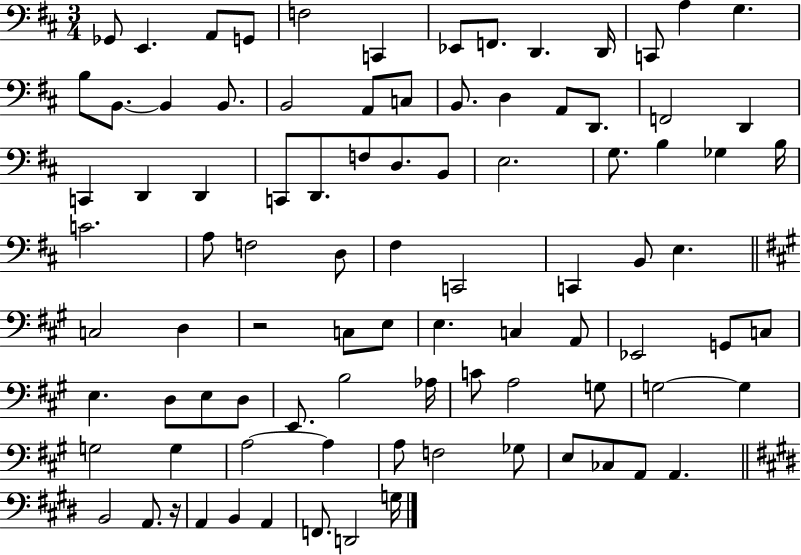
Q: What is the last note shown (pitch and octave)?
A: G3